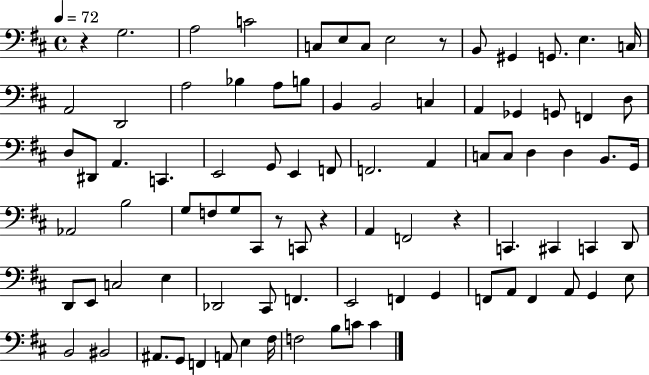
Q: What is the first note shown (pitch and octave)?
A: G3